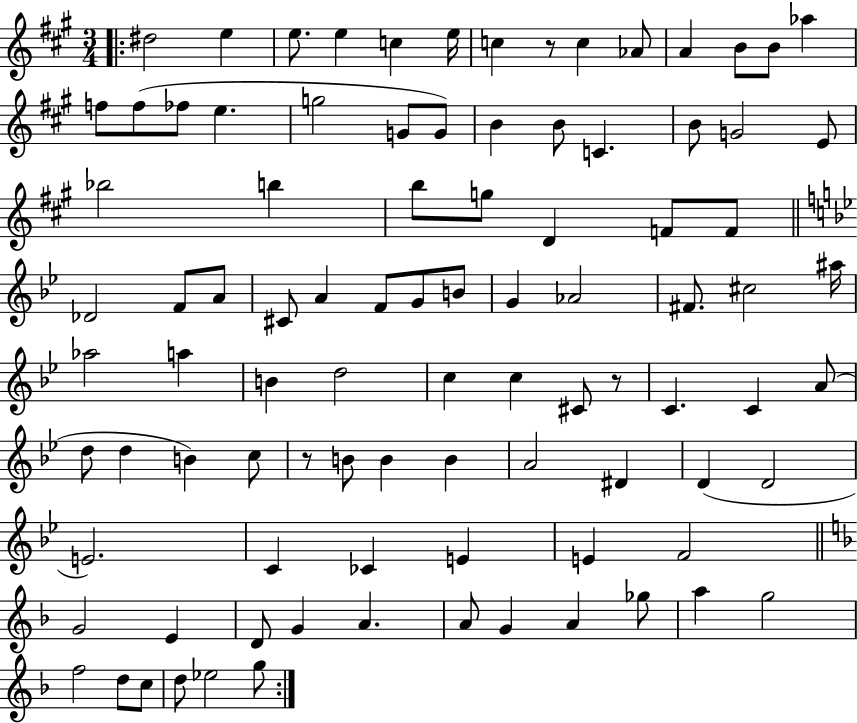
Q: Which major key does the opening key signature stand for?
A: A major